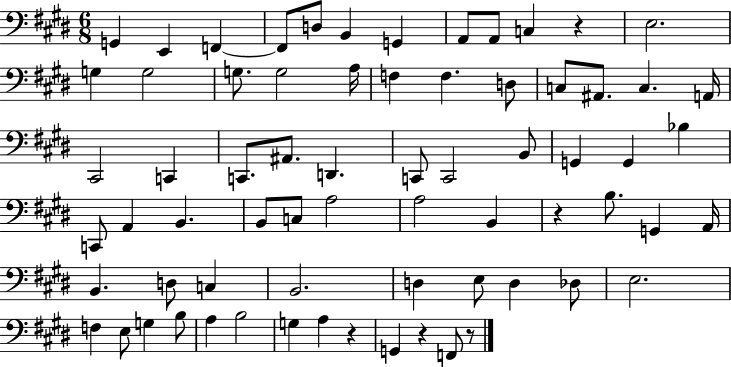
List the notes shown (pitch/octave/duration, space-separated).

G2/q E2/q F2/q F2/e D3/e B2/q G2/q A2/e A2/e C3/q R/q E3/h. G3/q G3/h G3/e. G3/h A3/s F3/q F3/q. D3/e C3/e A#2/e. C3/q. A2/s C#2/h C2/q C2/e. A#2/e. D2/q. C2/e C2/h B2/e G2/q G2/q Bb3/q C2/e A2/q B2/q. B2/e C3/e A3/h A3/h B2/q R/q B3/e. G2/q A2/s B2/q. D3/e C3/q B2/h. D3/q E3/e D3/q Db3/e E3/h. F3/q E3/e G3/q B3/e A3/q B3/h G3/q A3/q R/q G2/q R/q F2/e R/e